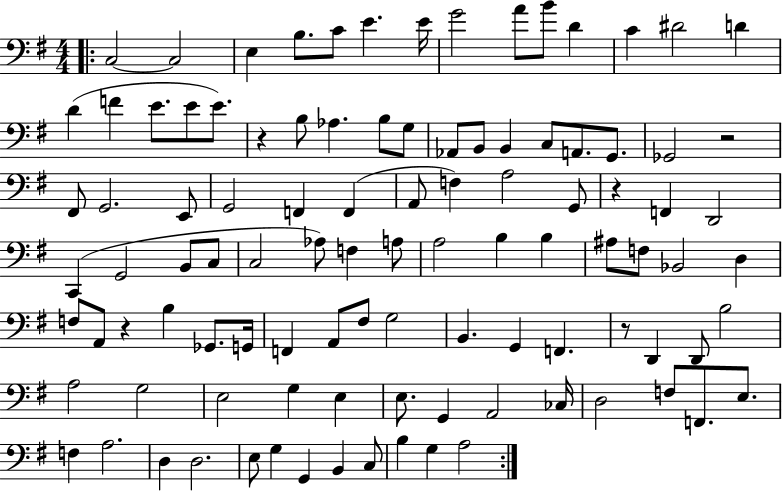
{
  \clef bass
  \numericTimeSignature
  \time 4/4
  \key g \major
  \repeat volta 2 { \bar ".|:" c2~ c2 | e4 b8. c'8 e'4. e'16 | g'2 a'8 b'8 d'4 | c'4 dis'2 d'4 | \break d'4( f'4 e'8. e'8 e'8.) | r4 b8 aes4. b8 g8 | aes,8 b,8 b,4 c8 a,8. g,8. | ges,2 r2 | \break fis,8 g,2. e,8 | g,2 f,4 f,4( | a,8 f4) a2 g,8 | r4 f,4 d,2 | \break c,4( g,2 b,8 c8 | c2 aes8) f4 a8 | a2 b4 b4 | ais8 f8 bes,2 d4 | \break f8 a,8 r4 b4 ges,8. g,16 | f,4 a,8 fis8 g2 | b,4. g,4 f,4. | r8 d,4 d,8 b2 | \break a2 g2 | e2 g4 e4 | e8. g,4 a,2 ces16 | d2 f8 f,8. e8. | \break f4 a2. | d4 d2. | e8 g4 g,4 b,4 c8 | b4 g4 a2 | \break }
}